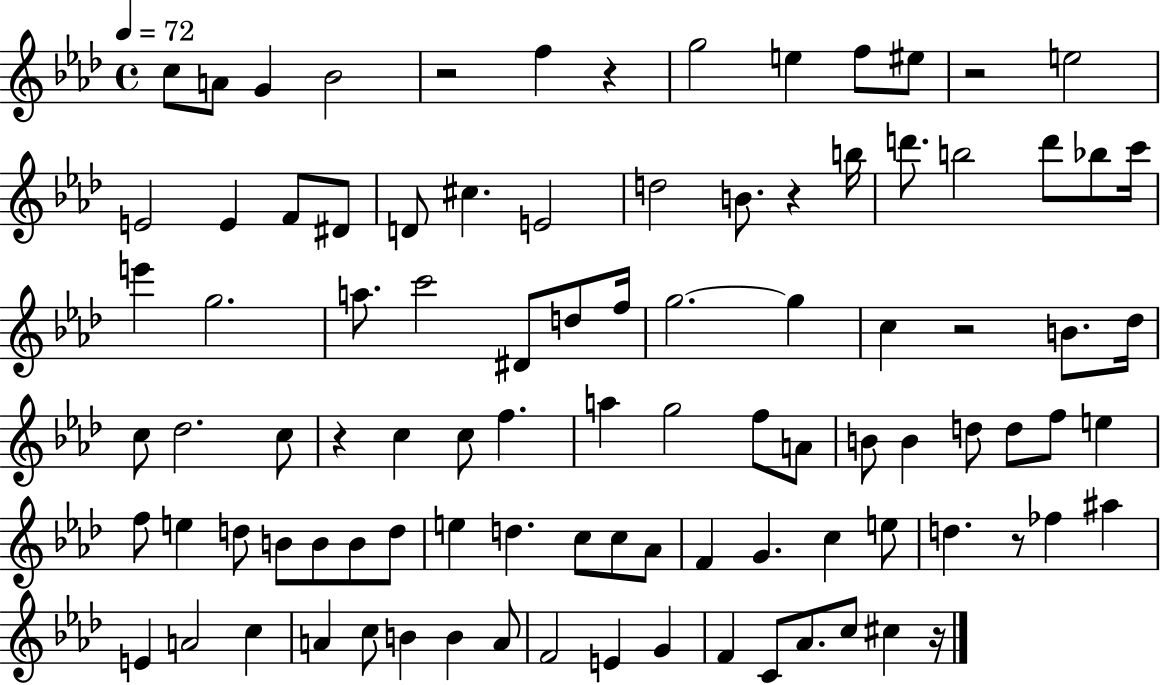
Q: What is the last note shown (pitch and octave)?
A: C#5